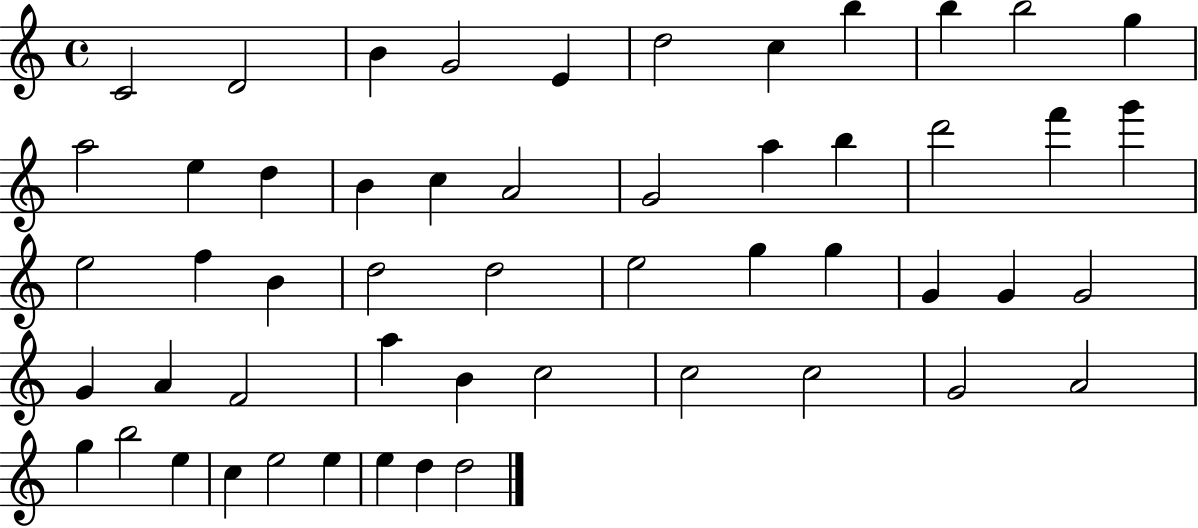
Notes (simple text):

C4/h D4/h B4/q G4/h E4/q D5/h C5/q B5/q B5/q B5/h G5/q A5/h E5/q D5/q B4/q C5/q A4/h G4/h A5/q B5/q D6/h F6/q G6/q E5/h F5/q B4/q D5/h D5/h E5/h G5/q G5/q G4/q G4/q G4/h G4/q A4/q F4/h A5/q B4/q C5/h C5/h C5/h G4/h A4/h G5/q B5/h E5/q C5/q E5/h E5/q E5/q D5/q D5/h